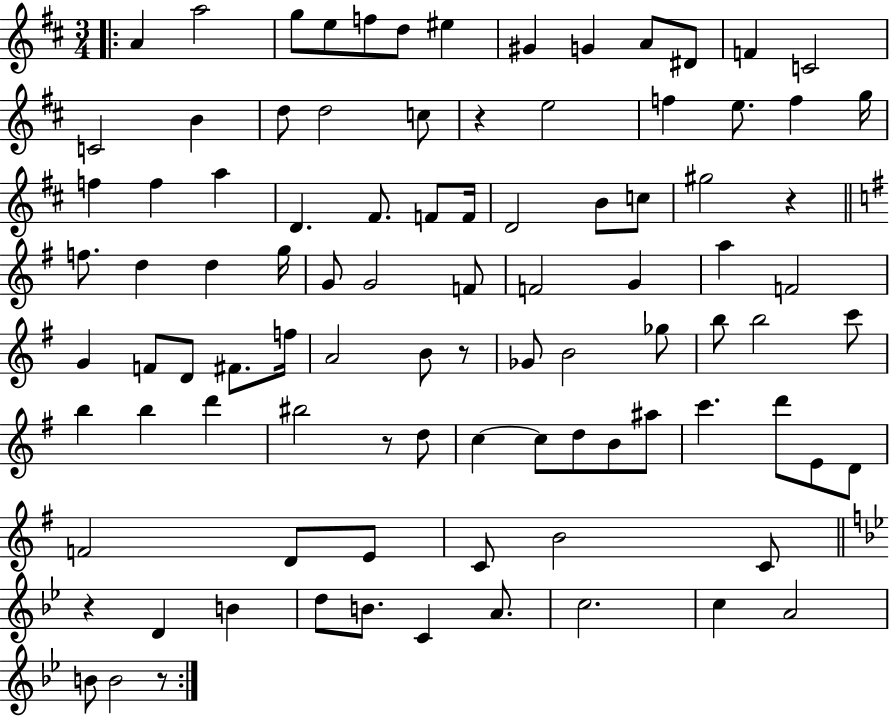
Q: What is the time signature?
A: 3/4